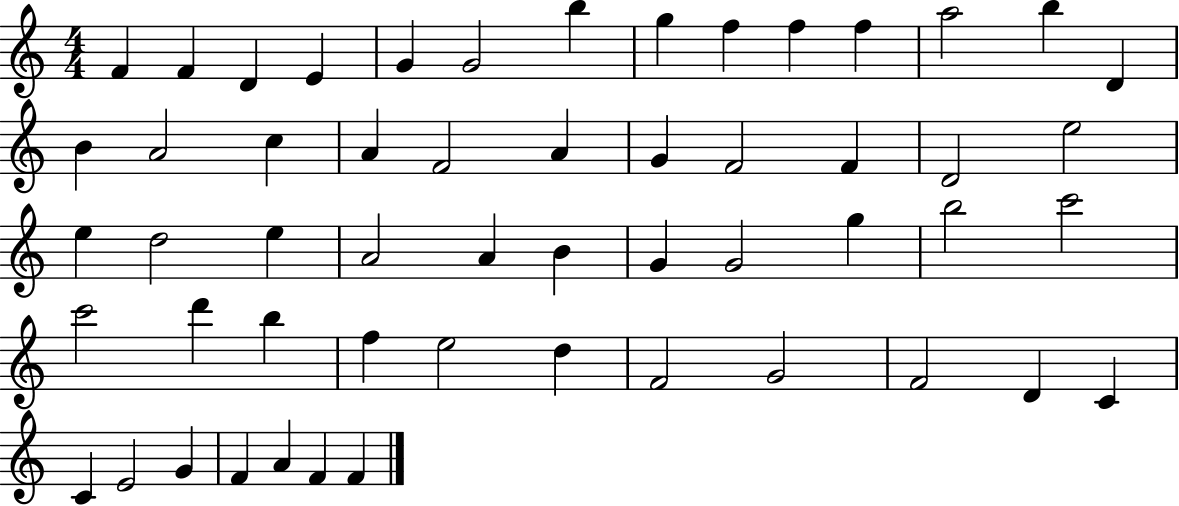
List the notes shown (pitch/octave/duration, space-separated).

F4/q F4/q D4/q E4/q G4/q G4/h B5/q G5/q F5/q F5/q F5/q A5/h B5/q D4/q B4/q A4/h C5/q A4/q F4/h A4/q G4/q F4/h F4/q D4/h E5/h E5/q D5/h E5/q A4/h A4/q B4/q G4/q G4/h G5/q B5/h C6/h C6/h D6/q B5/q F5/q E5/h D5/q F4/h G4/h F4/h D4/q C4/q C4/q E4/h G4/q F4/q A4/q F4/q F4/q